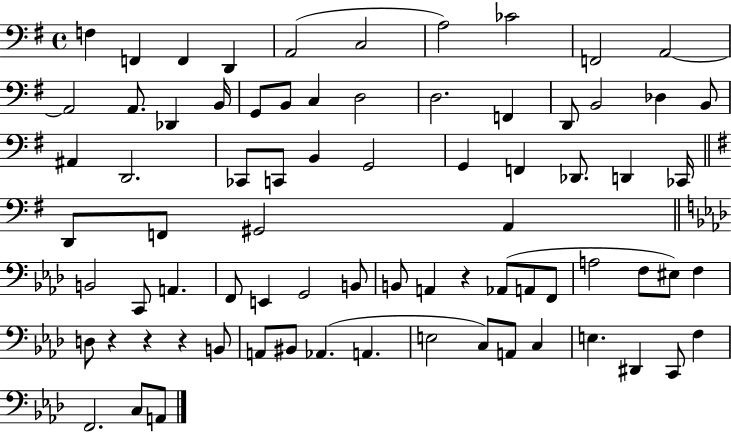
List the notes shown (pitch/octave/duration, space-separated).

F3/q F2/q F2/q D2/q A2/h C3/h A3/h Cb4/h F2/h A2/h A2/h A2/e. Db2/q B2/s G2/e B2/e C3/q D3/h D3/h. F2/q D2/e B2/h Db3/q B2/e A#2/q D2/h. Cb2/e C2/e B2/q G2/h G2/q F2/q Db2/e. D2/q Cb2/s D2/e F2/e G#2/h A2/q B2/h C2/e A2/q. F2/e E2/q G2/h B2/e B2/e A2/q R/q Ab2/e A2/e F2/e A3/h F3/e E#3/e F3/q D3/e R/q R/q R/q B2/e A2/e B#2/e Ab2/q. A2/q. E3/h C3/e A2/e C3/q E3/q. D#2/q C2/e F3/q F2/h. C3/e A2/e